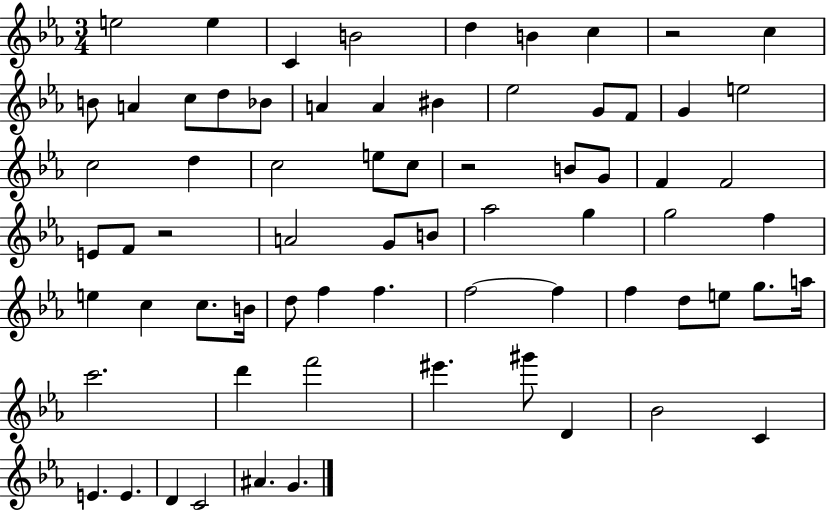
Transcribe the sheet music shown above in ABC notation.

X:1
T:
M:3/4
L:1/8
K:Eb
=e4 =e2 | C2 =B4 | d2 =B2 c2 | z4 c2 |
=B =A2 c d _B | =A2 =A2 ^B2 | e4 G F | G2 =e4 |
c4 d2 | c4 =e c | z4 =B G | F2 F4 |
=E F z4 | =A4 G =B | a4 g2 | g4 f2 |
=e2 c2 c3/2 =B/2 | d f2 f3 | f4- f2 | f2 d =e g3/2 =a/2 |
c'6 | d'2 f'4 | ^e'3 ^g' D2 | B4 C2 |
=E3 =E3 | D2 C4 | ^A3 G3 |]